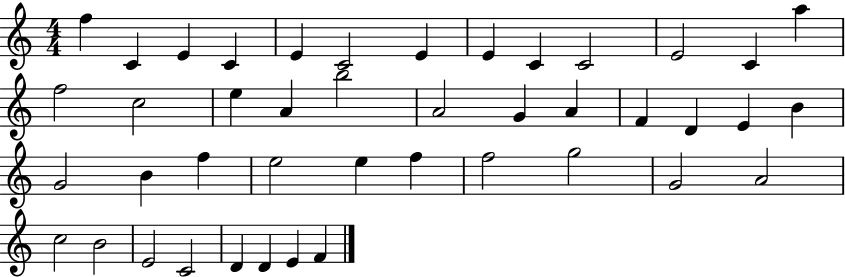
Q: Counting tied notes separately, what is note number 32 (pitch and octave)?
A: F5